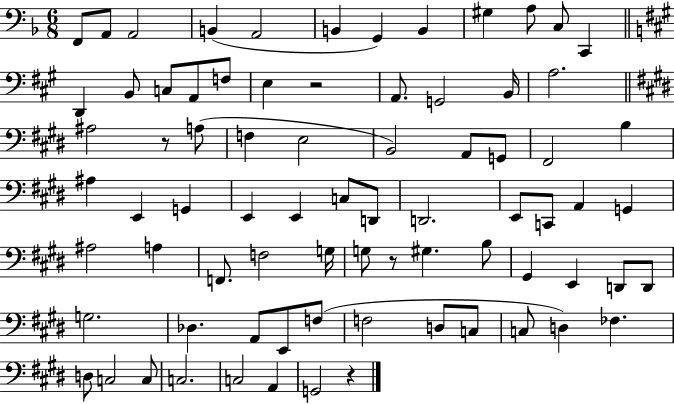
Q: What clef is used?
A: bass